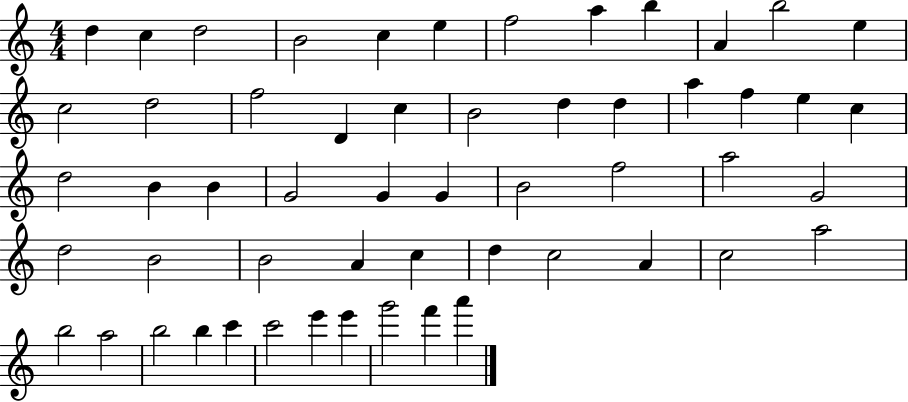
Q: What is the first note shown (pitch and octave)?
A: D5